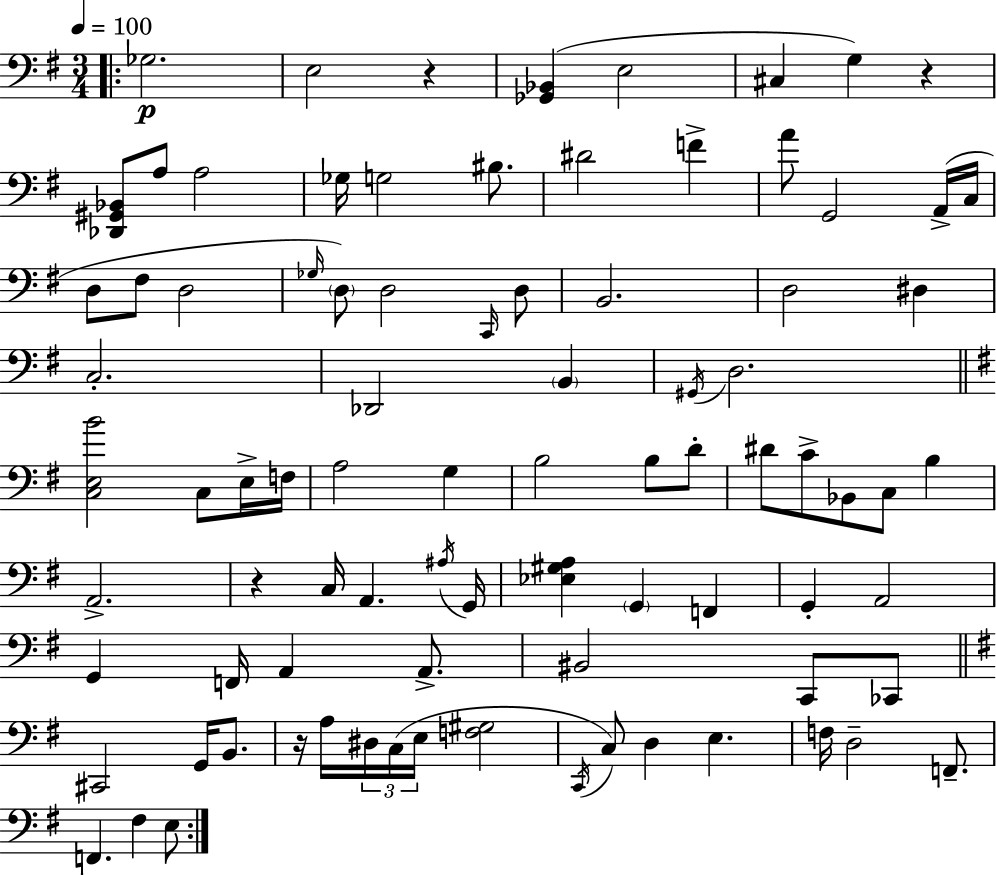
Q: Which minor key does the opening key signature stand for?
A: E minor